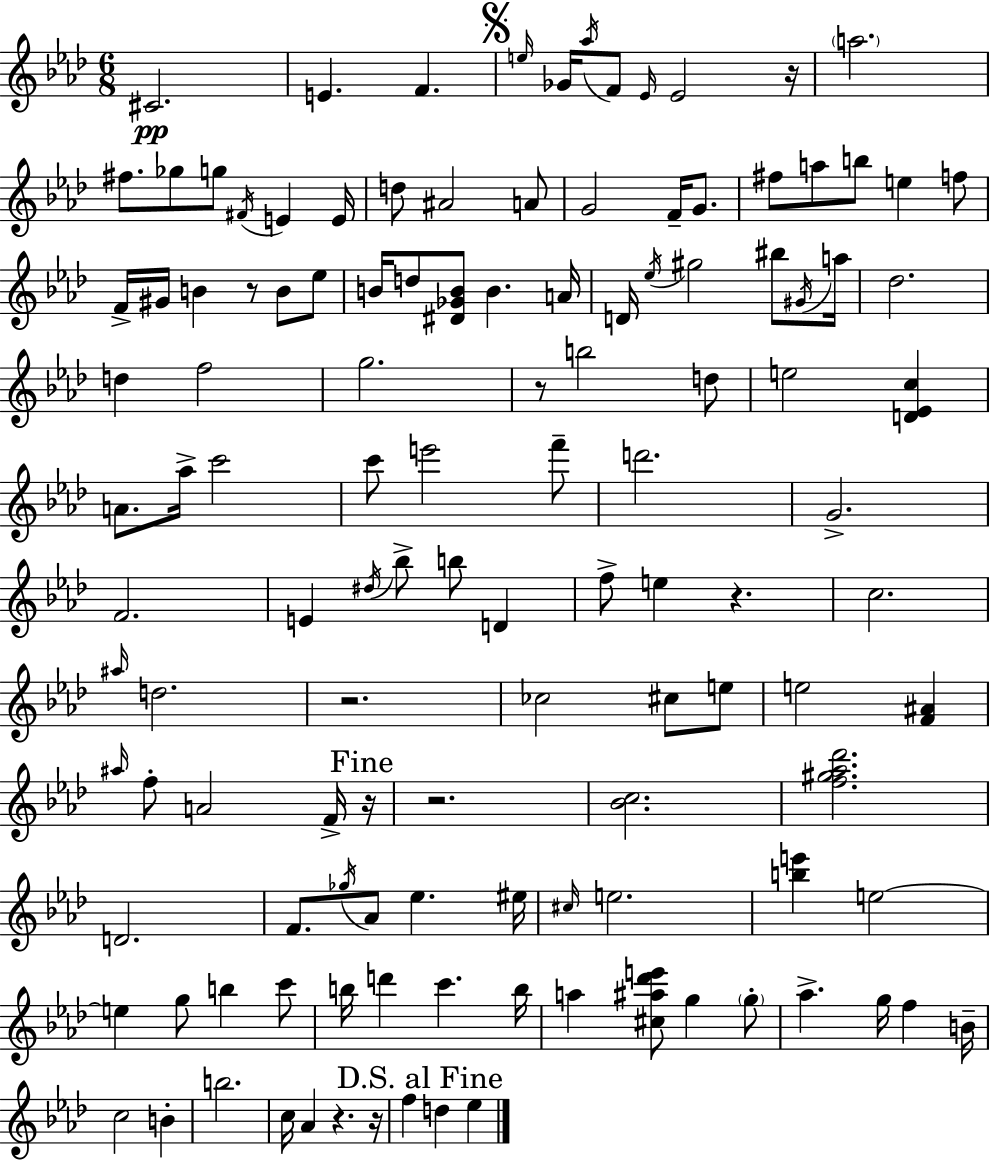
{
  \clef treble
  \numericTimeSignature
  \time 6/8
  \key f \minor
  cis'2.\pp | e'4. f'4. | \mark \markup { \musicglyph "scripts.segno" } \grace { e''16 } ges'16 \acciaccatura { aes''16 } f'8 \grace { ees'16 } ees'2 r16 | \parenthesize a''2. | \break fis''8. ges''8 g''8 \acciaccatura { fis'16 } e'4 e'16 | d''8 ais'2 a'8 | g'2 f'16-- g'8. | fis''8 a''8 b''8 e''4 f''8 | \break f'16-> gis'16 b'4 r8 b'8 ees''8 | b'16 d''8 <dis' ges' b'>8 b'4. a'16 | d'16 \acciaccatura { ees''16 } gis''2 bis''8 \acciaccatura { gis'16 } a''16 | des''2. | \break d''4 f''2 | g''2. | r8 b''2 d''8 | e''2 <d' ees' c''>4 | \break a'8. aes''16-> c'''2 | c'''8 e'''2 f'''8-- | d'''2. | g'2.-> | \break f'2. | e'4 \acciaccatura { dis''16 } bes''8-> b''8 d'4 | f''8-> e''4 r4. | c''2. | \break \grace { ais''16 } d''2. | r2. | ces''2 cis''8 e''8 | e''2 <f' ais'>4 | \break \grace { ais''16 } f''8-. a'2 f'16-> r16 | \once \override Score.RehearsalMark.break-visibility = #begin-of-line-invisible \once \override Score.RehearsalMark.self-alignment-X = #RIGHT \mark "Fine" r2. | <bes' c''>2. | <f'' gis'' aes'' des'''>2. | \break d'2. | f'8. \acciaccatura { ges''16 } aes'8 ees''4. eis''16 | \grace { cis''16 } e''2. | <b'' e'''>4 e''2~ | \break e''4 g''8 b''4 c'''8 | b''16 d'''4 c'''4. b''16 | a''4 <cis'' ais'' des''' e'''>8 g''4 \parenthesize g''8-. | aes''4.-> g''16 f''4 b'16-- | \break c''2 b'4-. | b''2. | c''16 aes'4 r4. r16 | f''4 d''4 ees''4 | \break \once \override Score.RehearsalMark.break-visibility = #begin-of-line-invisible \once \override Score.RehearsalMark.self-alignment-X = #RIGHT \mark "D.S. al Fine" \bar "|."
}